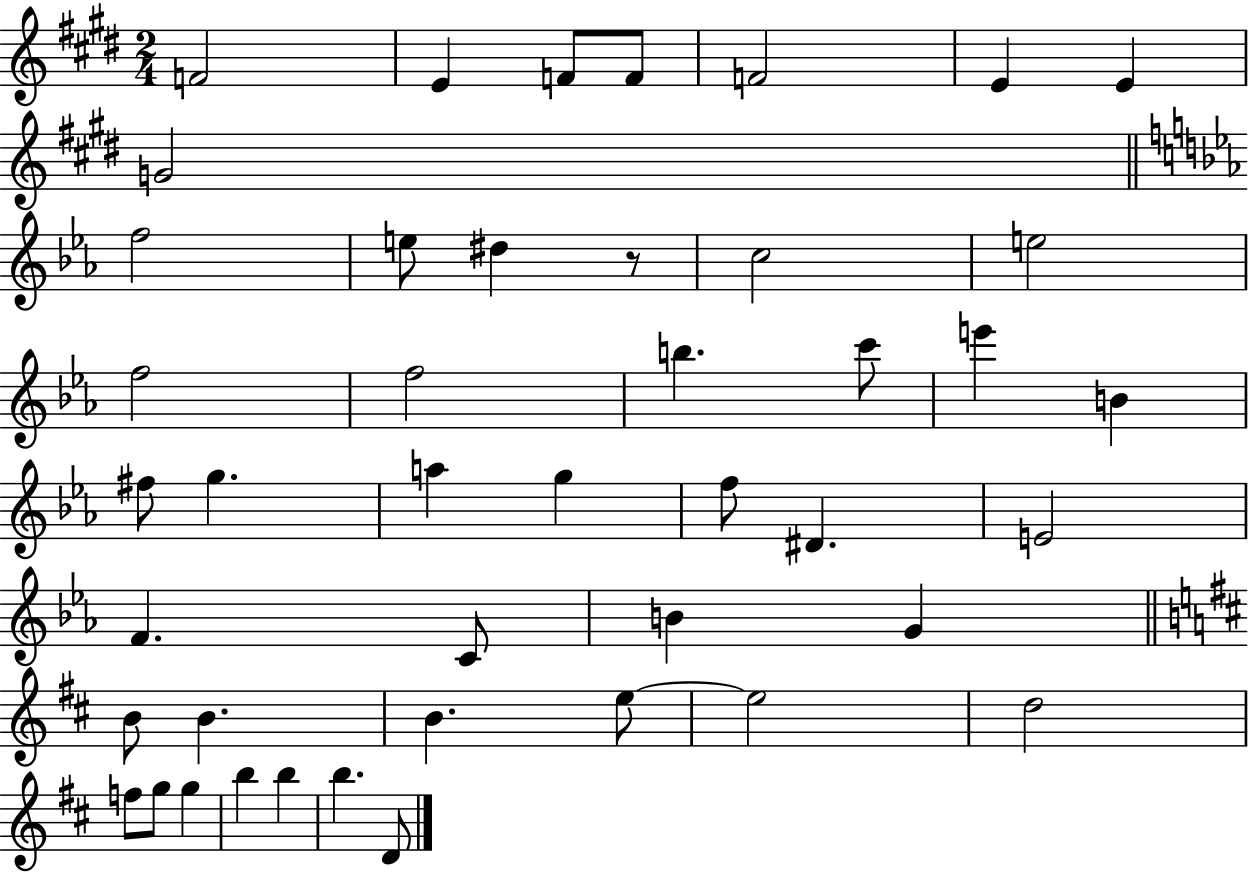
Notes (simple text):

F4/h E4/q F4/e F4/e F4/h E4/q E4/q G4/h F5/h E5/e D#5/q R/e C5/h E5/h F5/h F5/h B5/q. C6/e E6/q B4/q F#5/e G5/q. A5/q G5/q F5/e D#4/q. E4/h F4/q. C4/e B4/q G4/q B4/e B4/q. B4/q. E5/e E5/h D5/h F5/e G5/e G5/q B5/q B5/q B5/q. D4/e